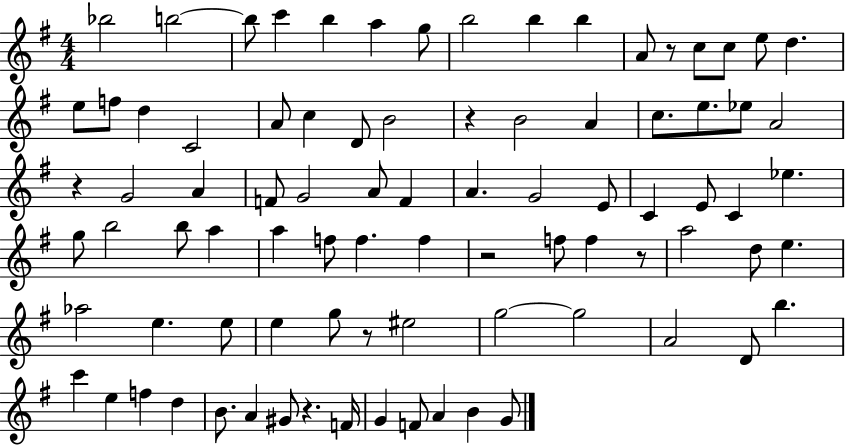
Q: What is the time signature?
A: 4/4